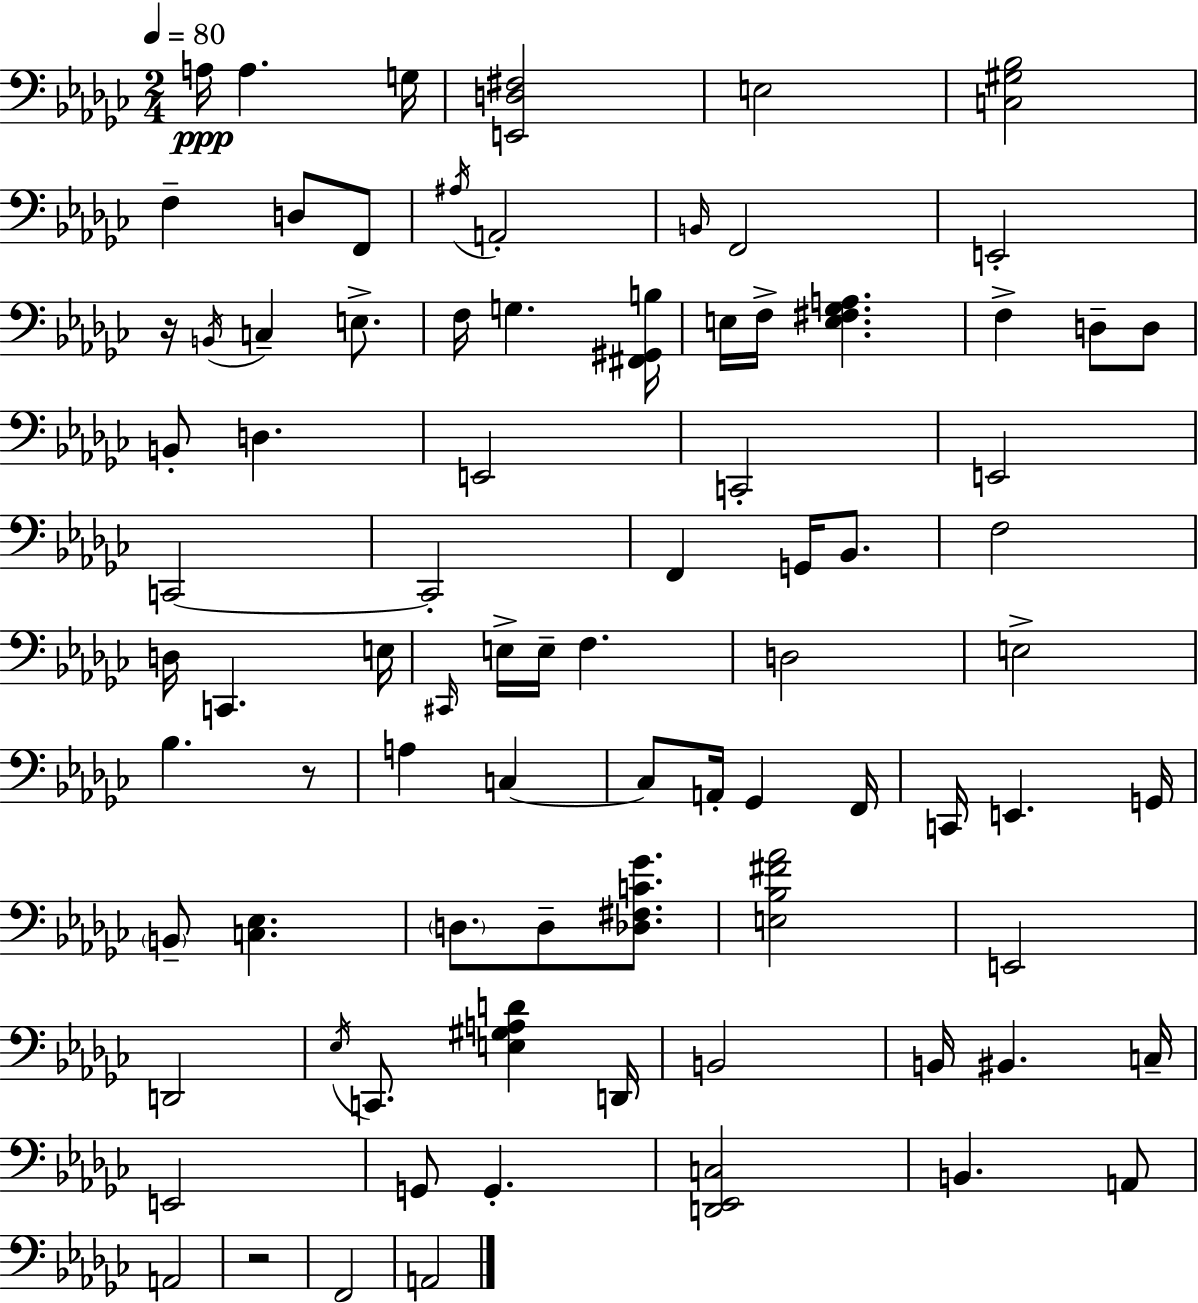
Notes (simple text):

A3/s A3/q. G3/s [E2,D3,F#3]/h E3/h [C3,G#3,Bb3]/h F3/q D3/e F2/e {A#3/s} A2/h {B2/s} F2/h E2/h R/s {B2/s} C3/q E3/e. F3/s G3/q. [F#2,G#2,B3]/s E3/s F3/s [E3,F#3,Gb3,A3]/q. F3/q D3/e D3/e B2/e D3/q. E2/h C2/h E2/h C2/h C2/h F2/q G2/s Bb2/e. F3/h D3/s C2/q. E3/s {C#2/s} E3/s E3/s F3/q. D3/h E3/h Bb3/q. R/e A3/q C3/q C3/e A2/s Gb2/q F2/s C2/s E2/q. G2/s B2/e [C3,Eb3]/q. D3/e. D3/e [Db3,F#3,C4,Gb4]/e. [E3,Bb3,F#4,Ab4]/h E2/h D2/h {Eb3/s} C2/e. [E3,G#3,A3,D4]/q D2/s B2/h B2/s B#2/q. C3/s E2/h G2/e G2/q. [D2,Eb2,C3]/h B2/q. A2/e A2/h R/h F2/h A2/h